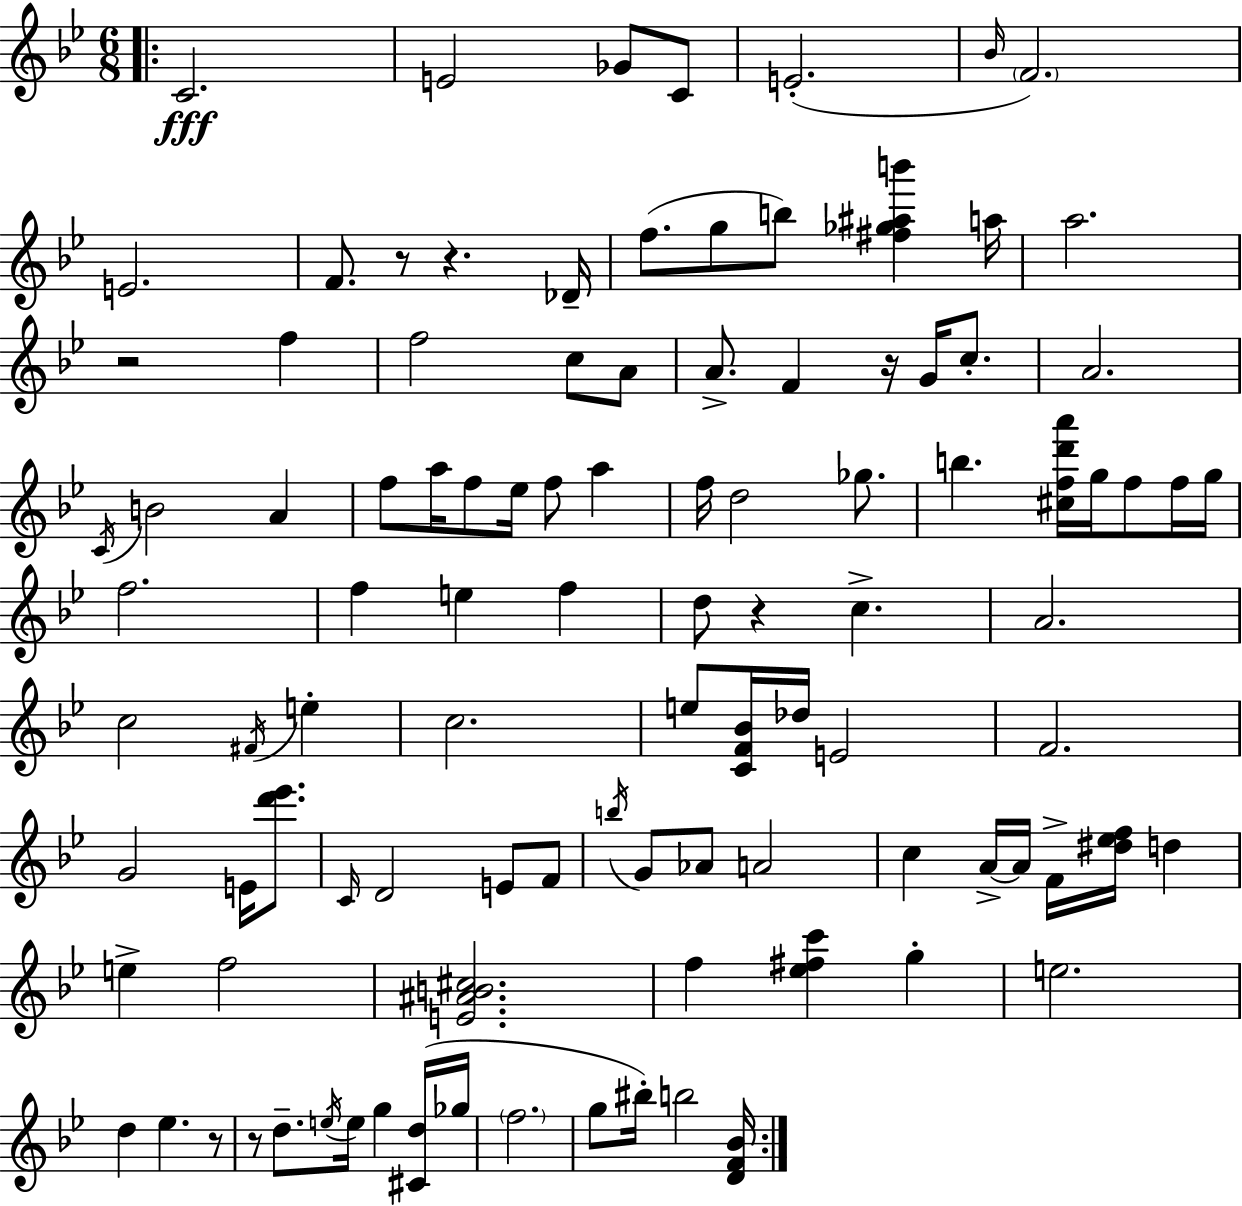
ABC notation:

X:1
T:
M:6/8
L:1/8
K:Bb
|: !fff!C6 | =E4 _G C | (.=E6 | {B/2} F6) |
=E6 | F3/2 z z3 !tenuto!_D/2 | (f3/2 g =b) [^f_g^a=b']2 =a/2 | a6 |
z4 f2 | f4 c A | !accent!A3/2 F2 z/2 G/2 .c3/2 | A6 |
{/C/2} =B4 A2 | f a/2 f e/2 f a2 | f/2 d4 _g3/2 | =b3 [^cfd'a']/2 g/2 f f/2 g/2 |
f6 | f2 =e2 f2 | d z2 !accent!c3 | A6 |
c4 {/^F/2} .=e2 | c6 | =e [CFB]/2 _d/2 =E4 | F6 |
G4 =E/2 [d'_e']3/2 | {C/2} D4 =E F | {/=b/2} G _A =A4 | c2 !accent!A/2- A/2 !accent!F/2 [^def]/2 =d2 |
!accent!=e2 f4 | [=E^A=B^c]6 | f2 [e^fc']2 .g2 | =e6 |
d2 e3 z | z !tenuto!d3/2 {/=e/2} =e/2 g2 ([^Cd]/2 _g/2 | f6 | g .^b/2) =b4 [DF_B]/2 :|